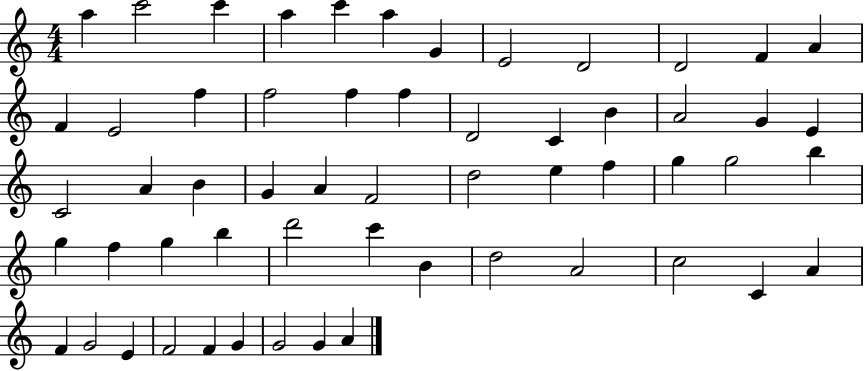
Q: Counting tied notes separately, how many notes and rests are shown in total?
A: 57